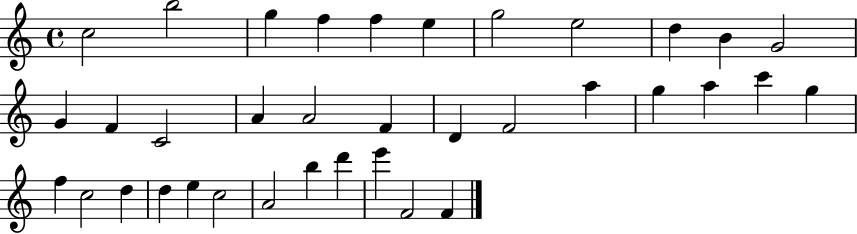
{
  \clef treble
  \time 4/4
  \defaultTimeSignature
  \key c \major
  c''2 b''2 | g''4 f''4 f''4 e''4 | g''2 e''2 | d''4 b'4 g'2 | \break g'4 f'4 c'2 | a'4 a'2 f'4 | d'4 f'2 a''4 | g''4 a''4 c'''4 g''4 | \break f''4 c''2 d''4 | d''4 e''4 c''2 | a'2 b''4 d'''4 | e'''4 f'2 f'4 | \break \bar "|."
}